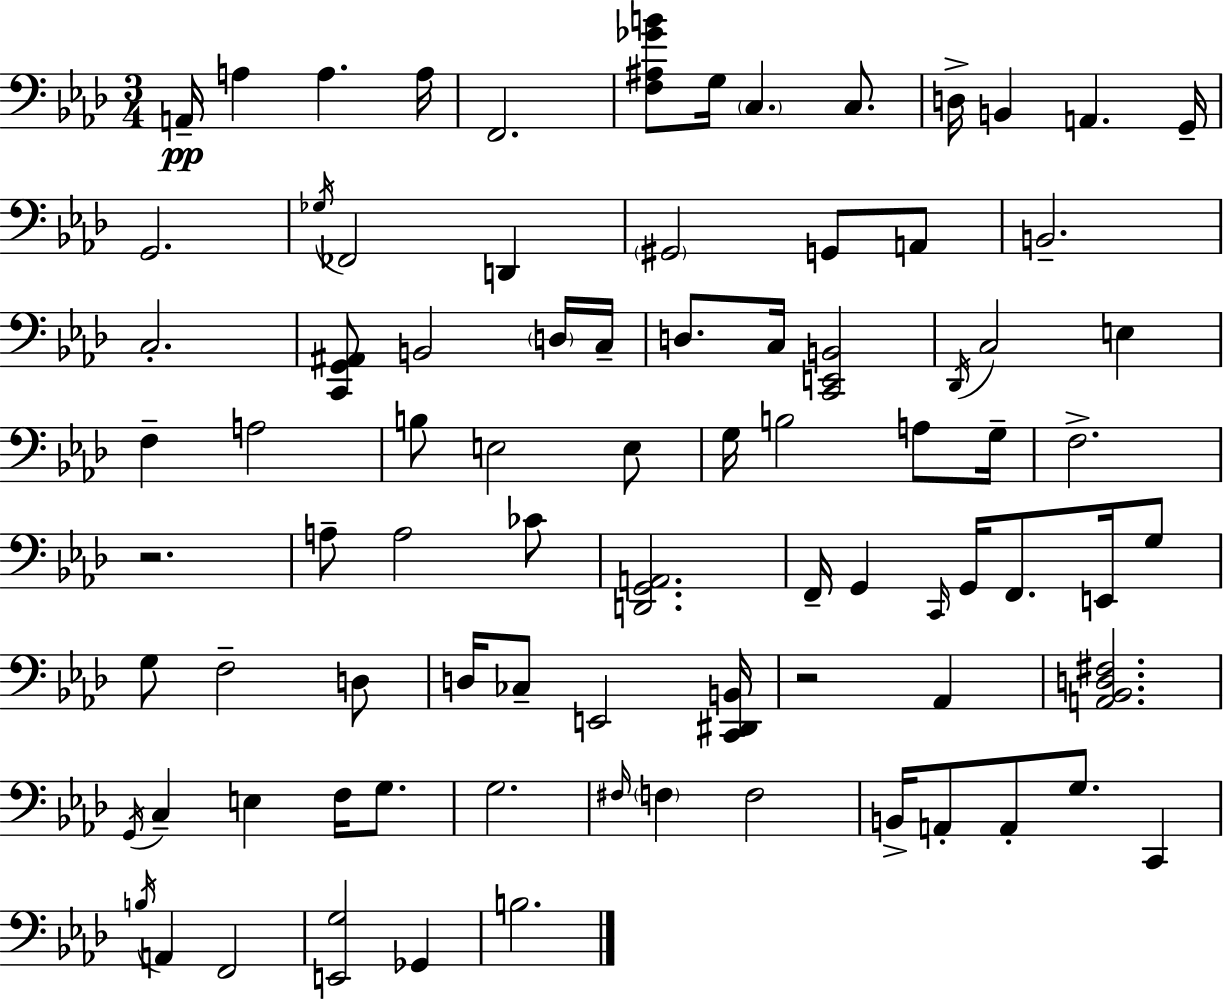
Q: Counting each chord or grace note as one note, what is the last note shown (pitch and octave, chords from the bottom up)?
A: B3